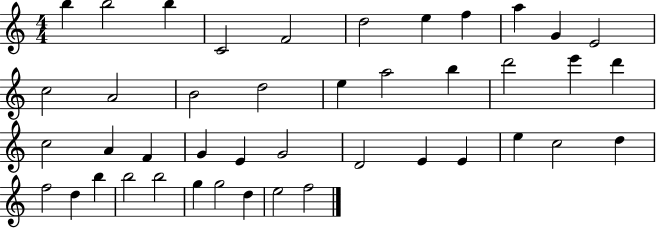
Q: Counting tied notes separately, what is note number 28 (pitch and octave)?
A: D4